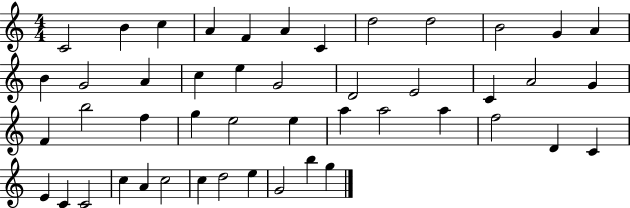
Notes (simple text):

C4/h B4/q C5/q A4/q F4/q A4/q C4/q D5/h D5/h B4/h G4/q A4/q B4/q G4/h A4/q C5/q E5/q G4/h D4/h E4/h C4/q A4/h G4/q F4/q B5/h F5/q G5/q E5/h E5/q A5/q A5/h A5/q F5/h D4/q C4/q E4/q C4/q C4/h C5/q A4/q C5/h C5/q D5/h E5/q G4/h B5/q G5/q